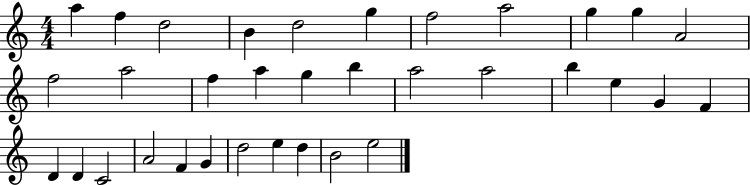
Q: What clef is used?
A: treble